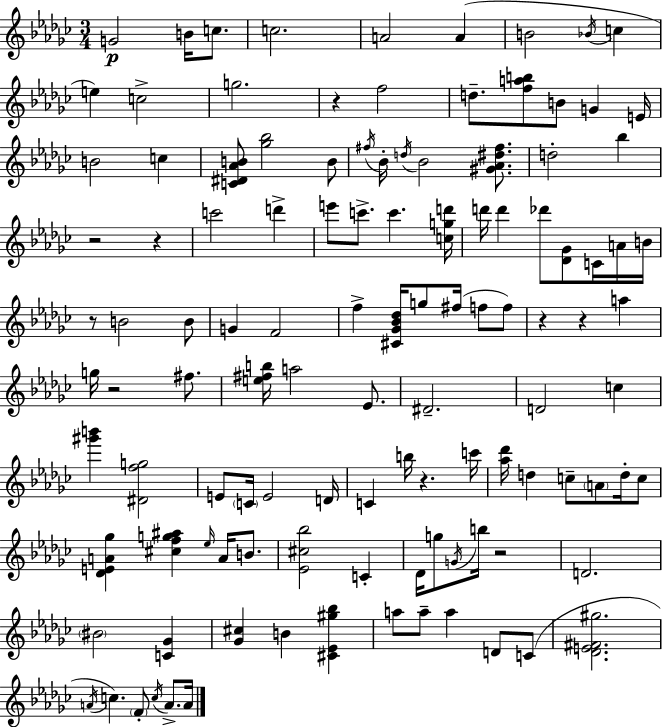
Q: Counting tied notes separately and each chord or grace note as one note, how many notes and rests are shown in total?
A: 115